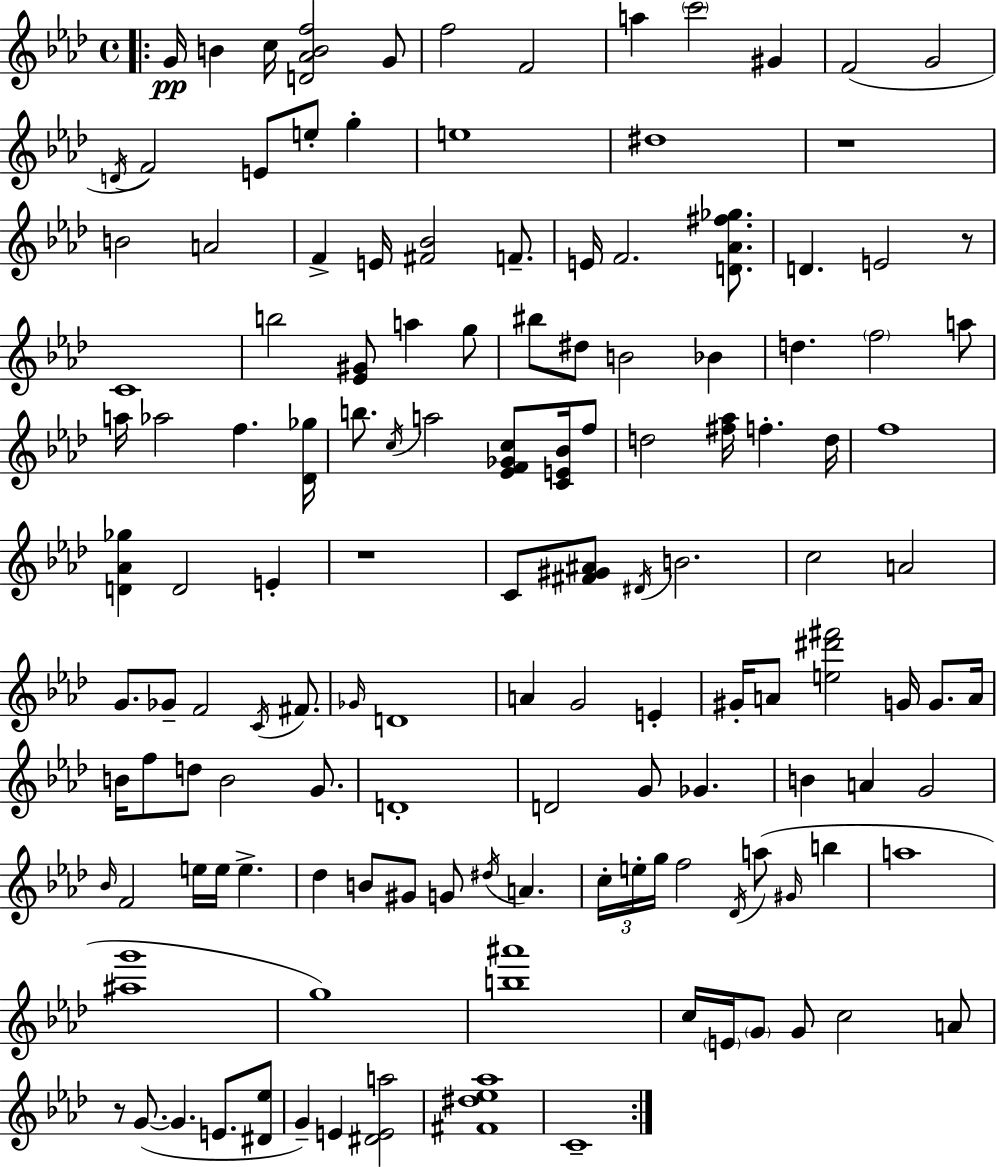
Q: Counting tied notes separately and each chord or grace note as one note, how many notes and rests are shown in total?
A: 136